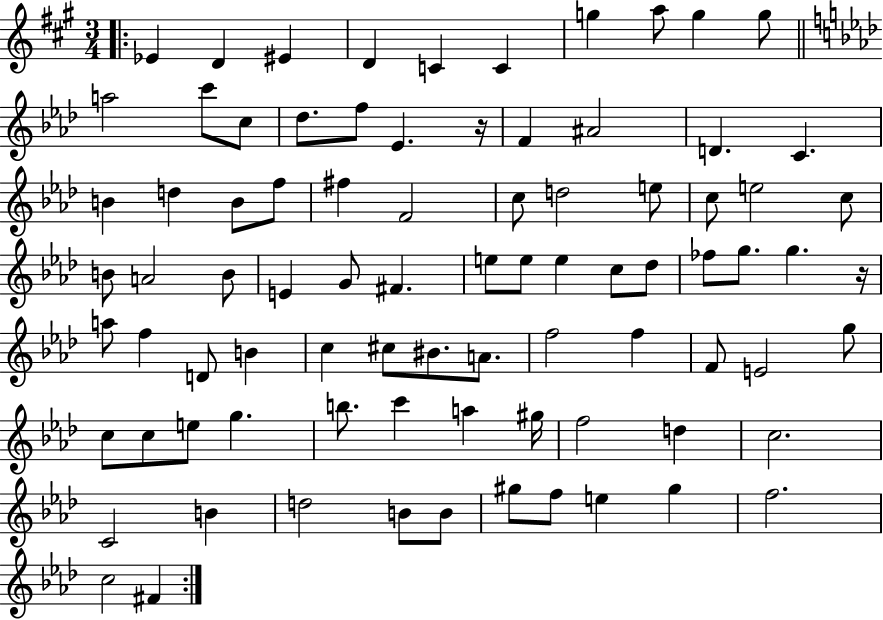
X:1
T:
M:3/4
L:1/8
K:A
|: _E2 D2 ^E2 | D2 =C2 =C2 | =g2 a =g2 =g ||
K:Ab
=a4 c' c | d3/2 f E3 z/2 | F2 ^A4 | =D3 C3 |
=B2 =d2 =B f | ^f2 =F4 | c =d4 =e | c =e4 c |
=B =A4 =B | =E2 G ^F3 | =e =e =e2 c d | _f g3/2 g3 z/2 |
=a f2 =D =B2 | c2 ^c ^B3/2 =A3/2 | f4 f2 | F =E4 g |
c c =e g3 | =b3/2 c'2 =a2 ^g/2 | f4 =d2 | c6 |
C4 =B2 | =d4 =B =B | ^g f =e2 ^g2 | f6 |
c4 ^F2 :|